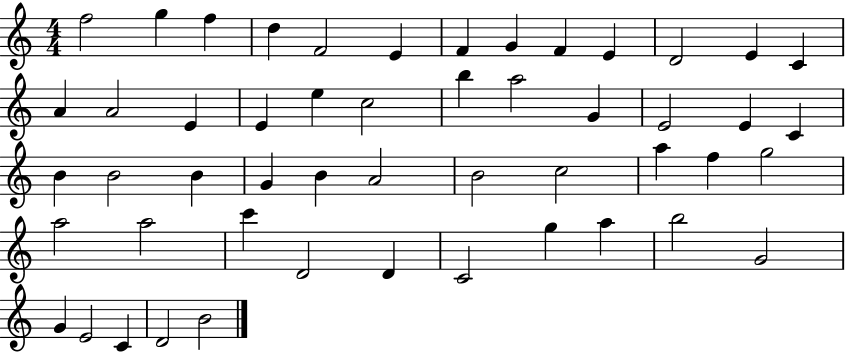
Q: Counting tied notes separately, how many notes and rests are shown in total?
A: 51